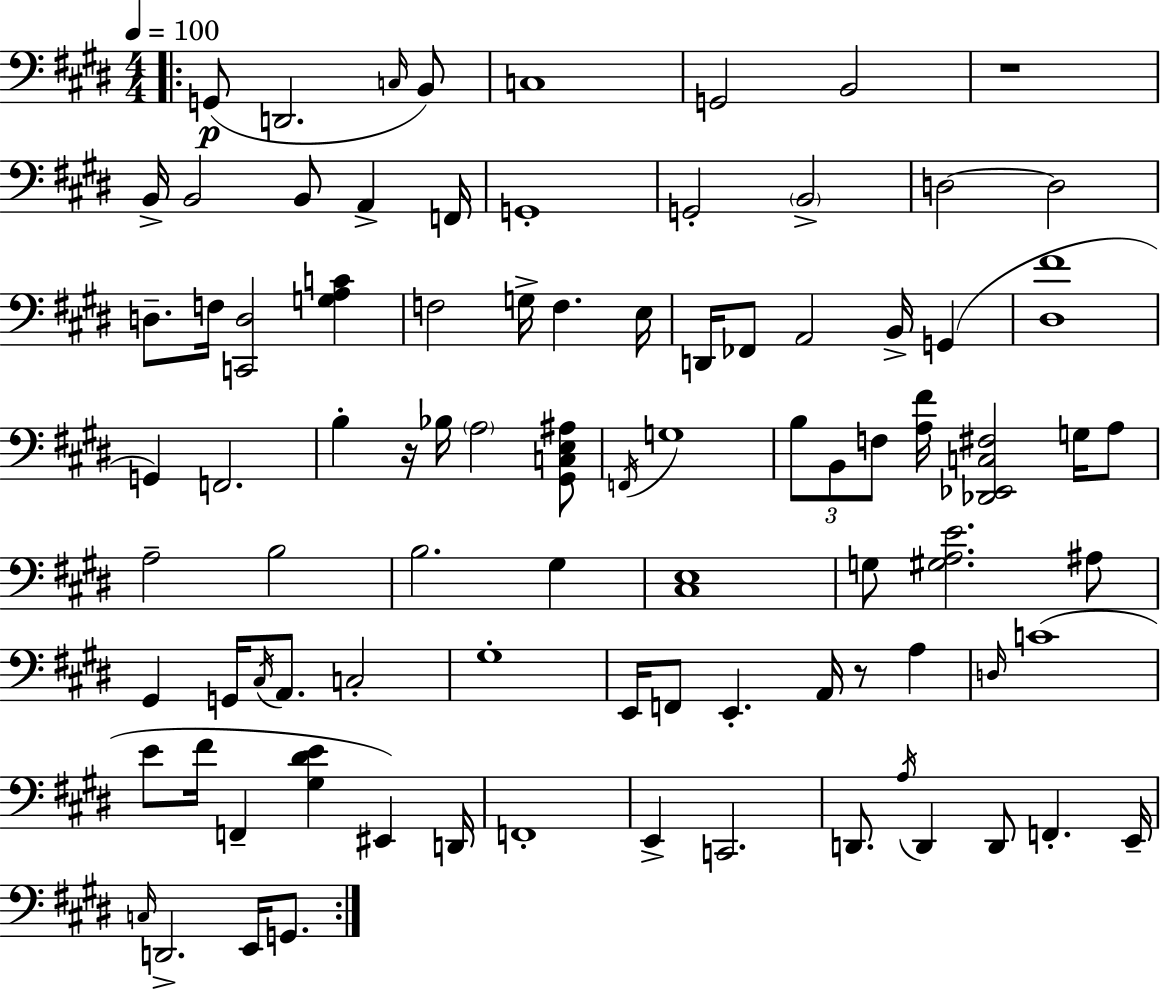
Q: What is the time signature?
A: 4/4